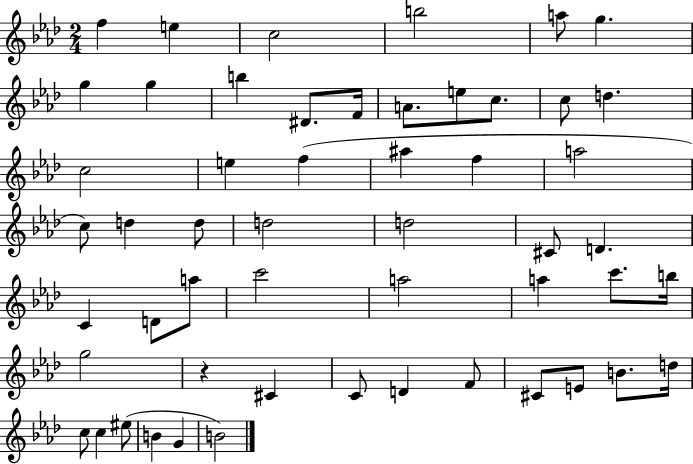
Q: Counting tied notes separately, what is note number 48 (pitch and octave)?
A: C5